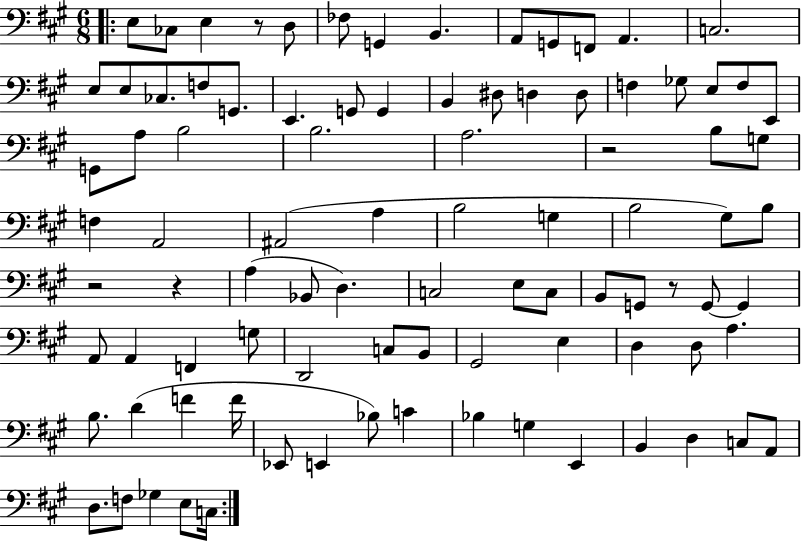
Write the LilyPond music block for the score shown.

{
  \clef bass
  \numericTimeSignature
  \time 6/8
  \key a \major
  \repeat volta 2 { \bar ".|:" e8 ces8 e4 r8 d8 | fes8 g,4 b,4. | a,8 g,8 f,8 a,4. | c2. | \break e8 e8 ces8. f8 g,8. | e,4. g,8 g,4 | b,4 dis8 d4 d8 | f4 ges8 e8 f8 e,8 | \break g,8 a8 b2 | b2. | a2. | r2 b8 g8 | \break f4 a,2 | ais,2( a4 | b2 g4 | b2 gis8) b8 | \break r2 r4 | a4( bes,8 d4.) | c2 e8 c8 | b,8 g,8 r8 g,8~ g,4 | \break a,8 a,4 f,4 g8 | d,2 c8 b,8 | gis,2 e4 | d4 d8 a4. | \break b8. d'4( f'4 f'16 | ees,8 e,4 bes8) c'4 | bes4 g4 e,4 | b,4 d4 c8 a,8 | \break d8. f8 ges4 e8 c16 | }
}